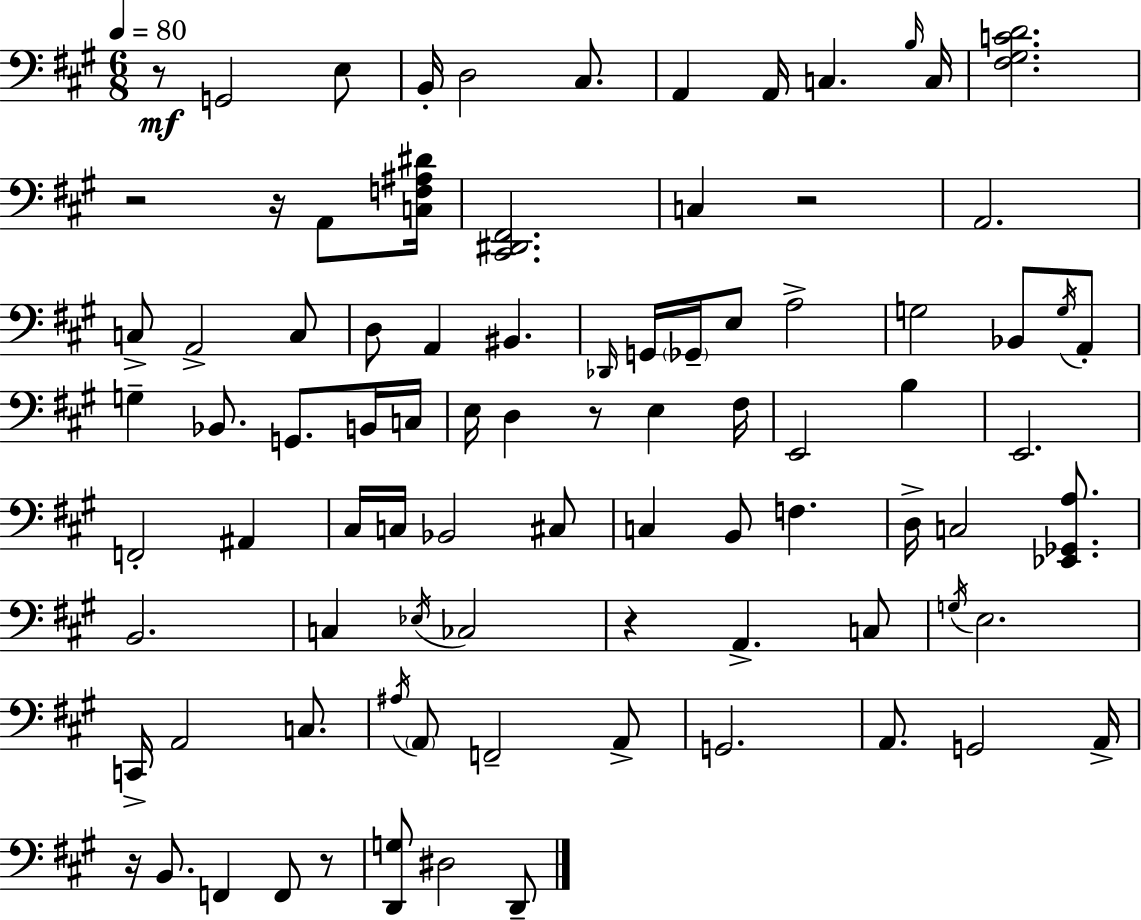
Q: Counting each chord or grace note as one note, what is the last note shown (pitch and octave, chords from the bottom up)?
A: D2